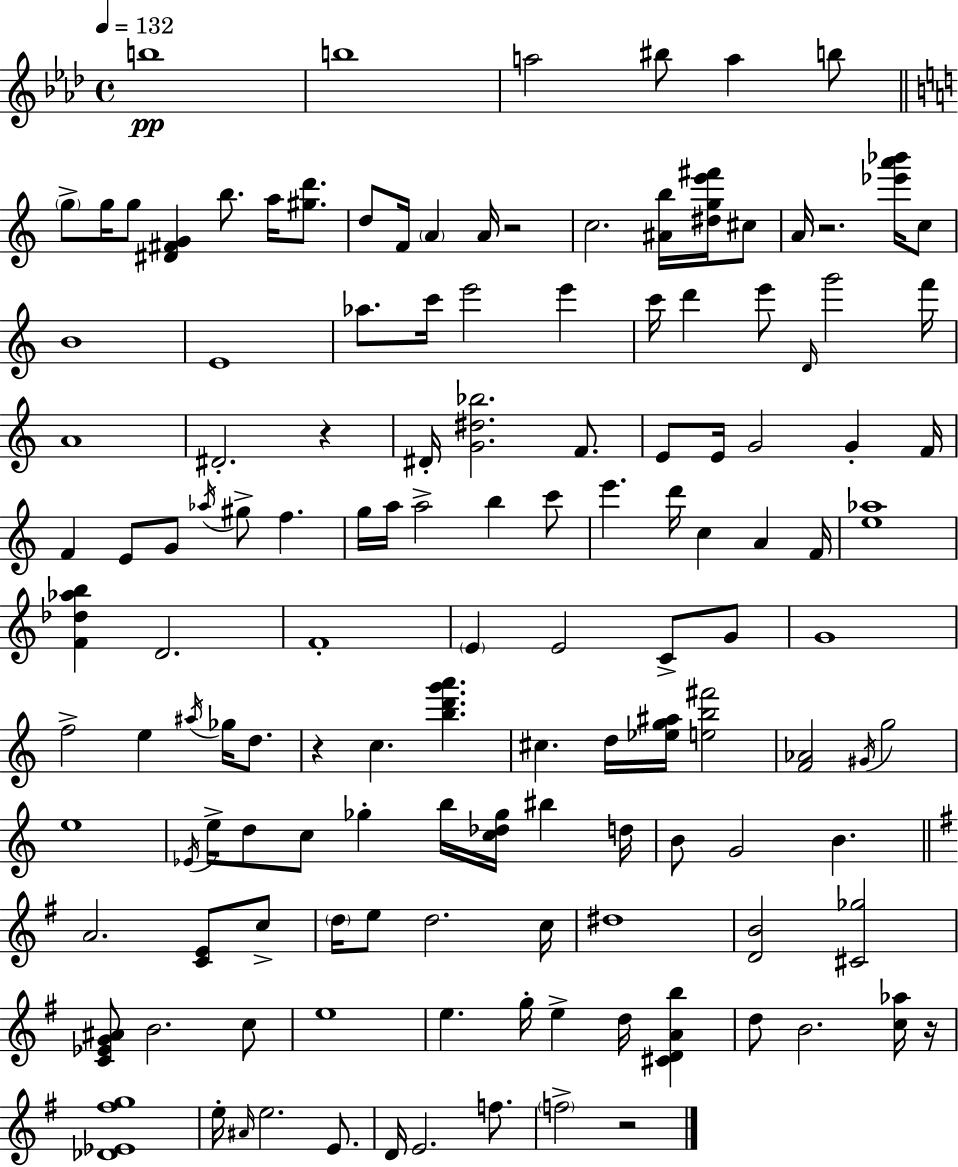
B5/w B5/w A5/h B#5/e A5/q B5/e G5/e G5/s G5/e [D#4,F#4,G4]/q B5/e. A5/s [G#5,D6]/e. D5/e F4/s A4/q A4/s R/h C5/h. [A#4,B5]/s [D#5,G5,E6,F#6]/s C#5/e A4/s R/h. [Eb6,A6,Bb6]/s C5/e B4/w E4/w Ab5/e. C6/s E6/h E6/q C6/s D6/q E6/e {D4/s} G6/h F6/s A4/w D#4/h. R/q D#4/s [G4,D#5,Bb5]/h. F4/e. E4/e E4/s G4/h G4/q F4/s F4/q E4/e G4/e {Ab5/s} G#5/e F5/q. G5/s A5/s A5/h B5/q C6/e E6/q. D6/s C5/q A4/q F4/s [E5,Ab5]/w [F4,Db5,Ab5,B5]/q D4/h. F4/w E4/q E4/h C4/e G4/e G4/w F5/h E5/q {A#5/s} Gb5/s D5/e. R/q C5/q. [B5,D6,G6,A6]/q. C#5/q. D5/s [Eb5,G5,A#5]/s [E5,B5,F#6]/h [F4,Ab4]/h {G#4/s} G5/h E5/w {Eb4/s} E5/s D5/e C5/e Gb5/q B5/s [C5,Db5,Gb5]/s B#5/q D5/s B4/e G4/h B4/q. A4/h. [C4,E4]/e C5/e D5/s E5/e D5/h. C5/s D#5/w [D4,B4]/h [C#4,Gb5]/h [C4,Eb4,G4,A#4]/e B4/h. C5/e E5/w E5/q. G5/s E5/q D5/s [C#4,D4,A4,B5]/q D5/e B4/h. [C5,Ab5]/s R/s [Db4,Eb4,F#5,G5]/w E5/s {A#4/s} E5/h. E4/e. D4/s E4/h. F5/e. F5/h R/h